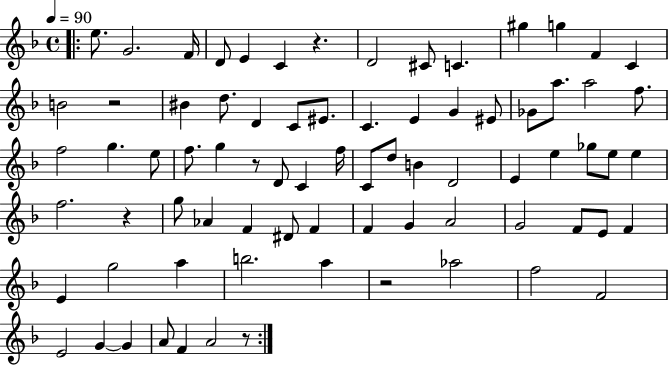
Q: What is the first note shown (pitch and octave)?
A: E5